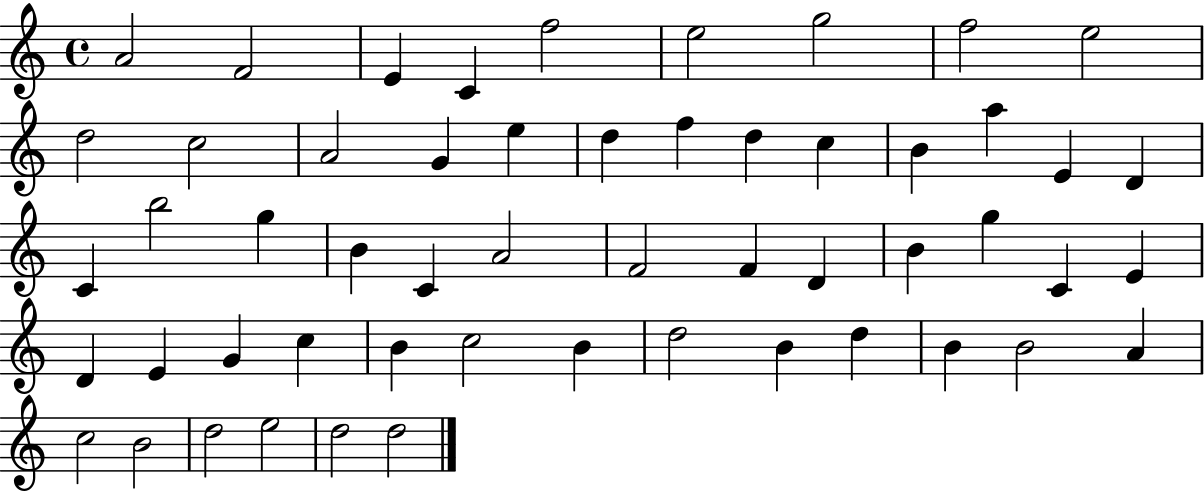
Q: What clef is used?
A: treble